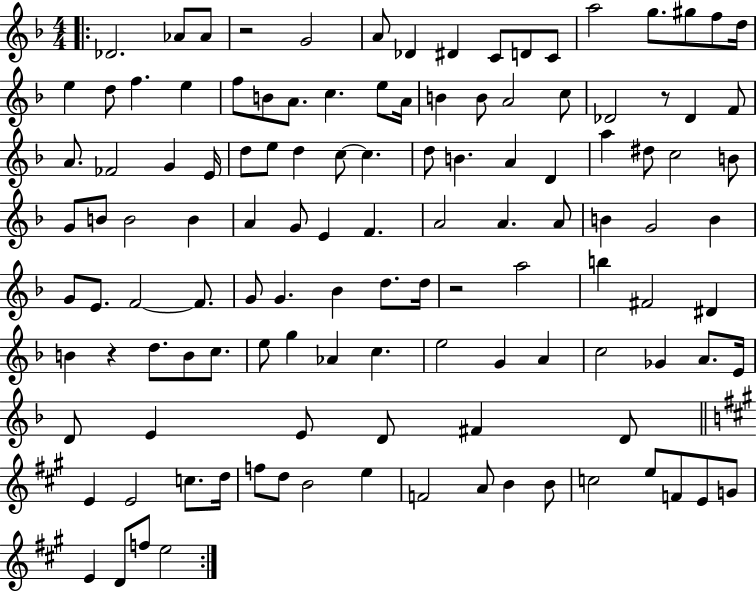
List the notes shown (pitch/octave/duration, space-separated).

Db4/h. Ab4/e Ab4/e R/h G4/h A4/e Db4/q D#4/q C4/e D4/e C4/e A5/h G5/e. G#5/e F5/e D5/s E5/q D5/e F5/q. E5/q F5/e B4/e A4/e. C5/q. E5/e A4/s B4/q B4/e A4/h C5/e Db4/h R/e Db4/q F4/e A4/e. Fb4/h G4/q E4/s D5/e E5/e D5/q C5/e C5/q. D5/e B4/q. A4/q D4/q A5/q D#5/e C5/h B4/e G4/e B4/e B4/h B4/q A4/q G4/e E4/q F4/q. A4/h A4/q. A4/e B4/q G4/h B4/q G4/e E4/e. F4/h F4/e. G4/e G4/q. Bb4/q D5/e. D5/s R/h A5/h B5/q F#4/h D#4/q B4/q R/q D5/e. B4/e C5/e. E5/e G5/q Ab4/q C5/q. E5/h G4/q A4/q C5/h Gb4/q A4/e. E4/s D4/e E4/q E4/e D4/e F#4/q D4/e E4/q E4/h C5/e. D5/s F5/e D5/e B4/h E5/q F4/h A4/e B4/q B4/e C5/h E5/e F4/e E4/e G4/e E4/q D4/e F5/e E5/h